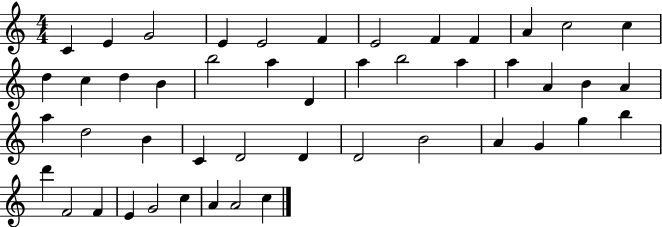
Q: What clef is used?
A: treble